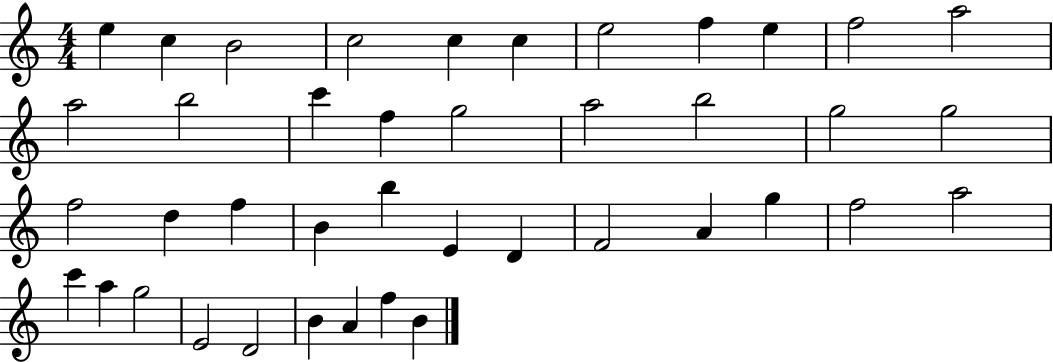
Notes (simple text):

E5/q C5/q B4/h C5/h C5/q C5/q E5/h F5/q E5/q F5/h A5/h A5/h B5/h C6/q F5/q G5/h A5/h B5/h G5/h G5/h F5/h D5/q F5/q B4/q B5/q E4/q D4/q F4/h A4/q G5/q F5/h A5/h C6/q A5/q G5/h E4/h D4/h B4/q A4/q F5/q B4/q